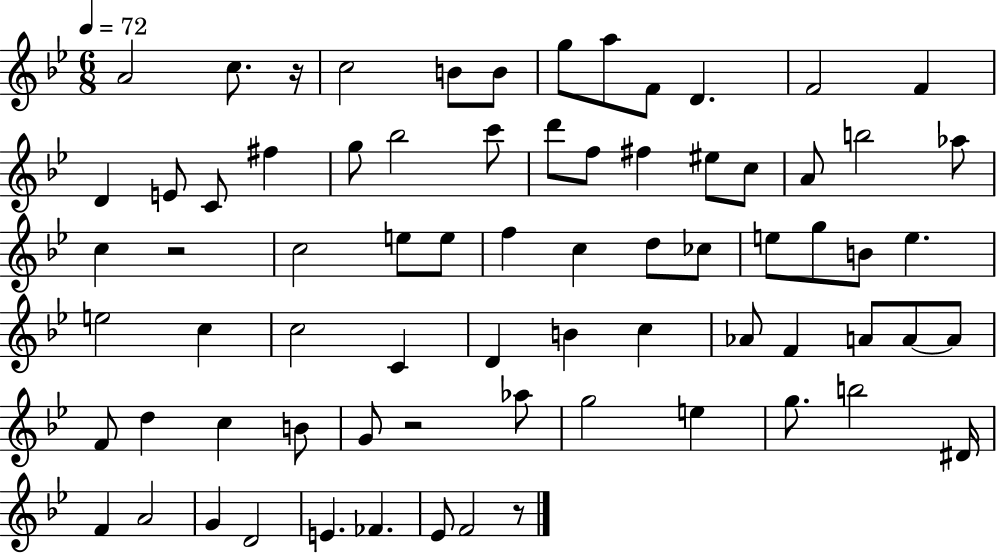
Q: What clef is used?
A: treble